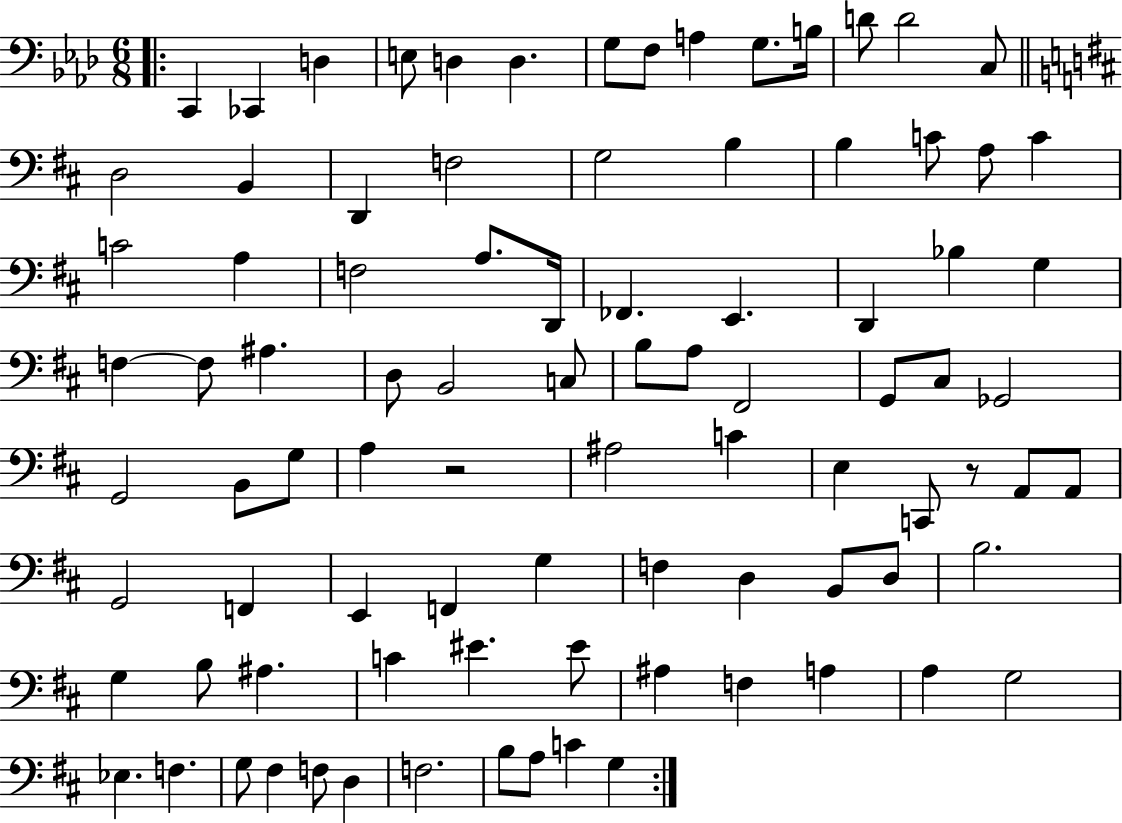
C2/q Cb2/q D3/q E3/e D3/q D3/q. G3/e F3/e A3/q G3/e. B3/s D4/e D4/h C3/e D3/h B2/q D2/q F3/h G3/h B3/q B3/q C4/e A3/e C4/q C4/h A3/q F3/h A3/e. D2/s Fb2/q. E2/q. D2/q Bb3/q G3/q F3/q F3/e A#3/q. D3/e B2/h C3/e B3/e A3/e F#2/h G2/e C#3/e Gb2/h G2/h B2/e G3/e A3/q R/h A#3/h C4/q E3/q C2/e R/e A2/e A2/e G2/h F2/q E2/q F2/q G3/q F3/q D3/q B2/e D3/e B3/h. G3/q B3/e A#3/q. C4/q E#4/q. E#4/e A#3/q F3/q A3/q A3/q G3/h Eb3/q. F3/q. G3/e F#3/q F3/e D3/q F3/h. B3/e A3/e C4/q G3/q